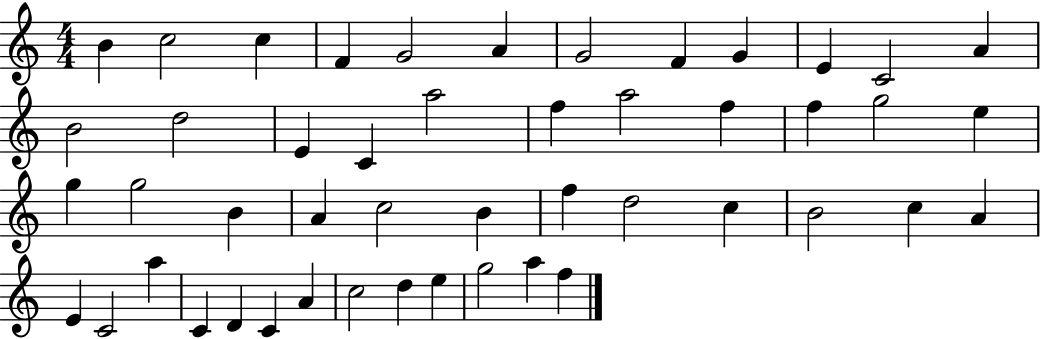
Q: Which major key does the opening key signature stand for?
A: C major